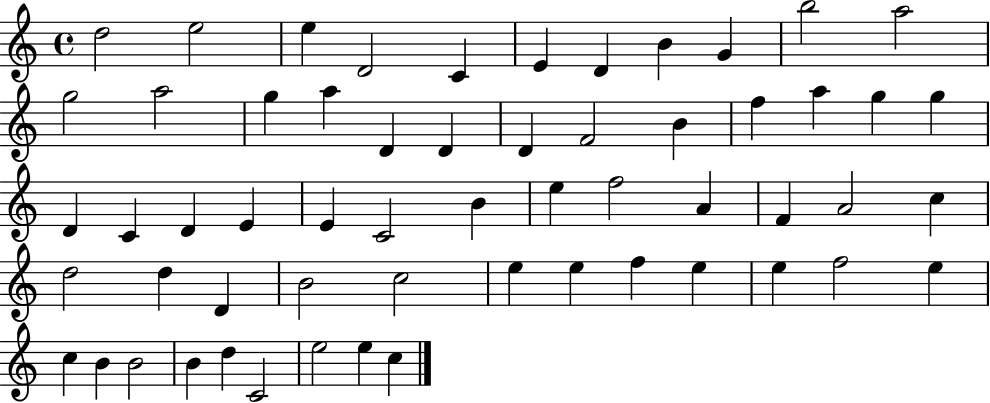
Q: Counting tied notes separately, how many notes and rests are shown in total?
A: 58